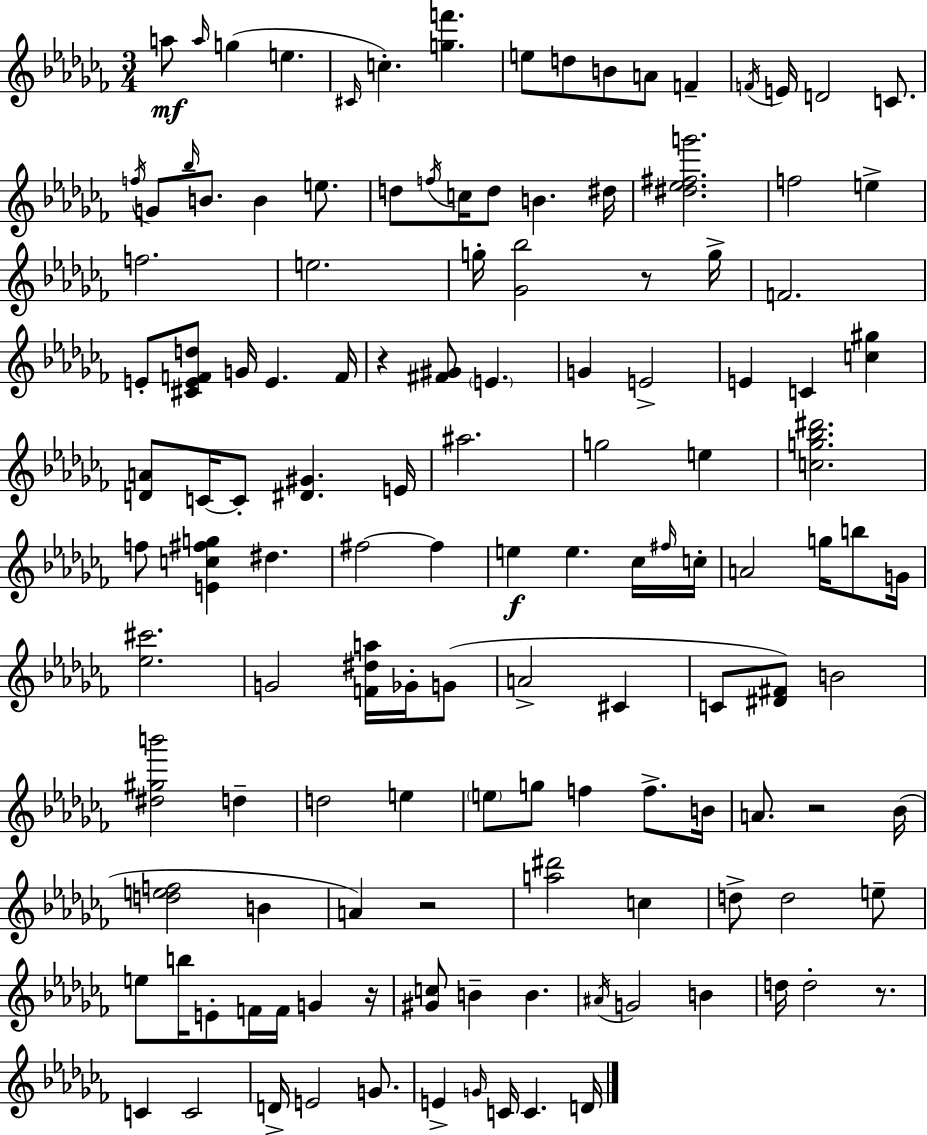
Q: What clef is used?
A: treble